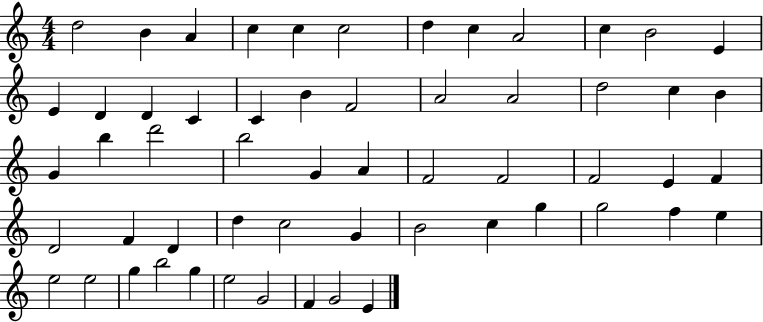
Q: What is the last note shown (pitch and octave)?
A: E4